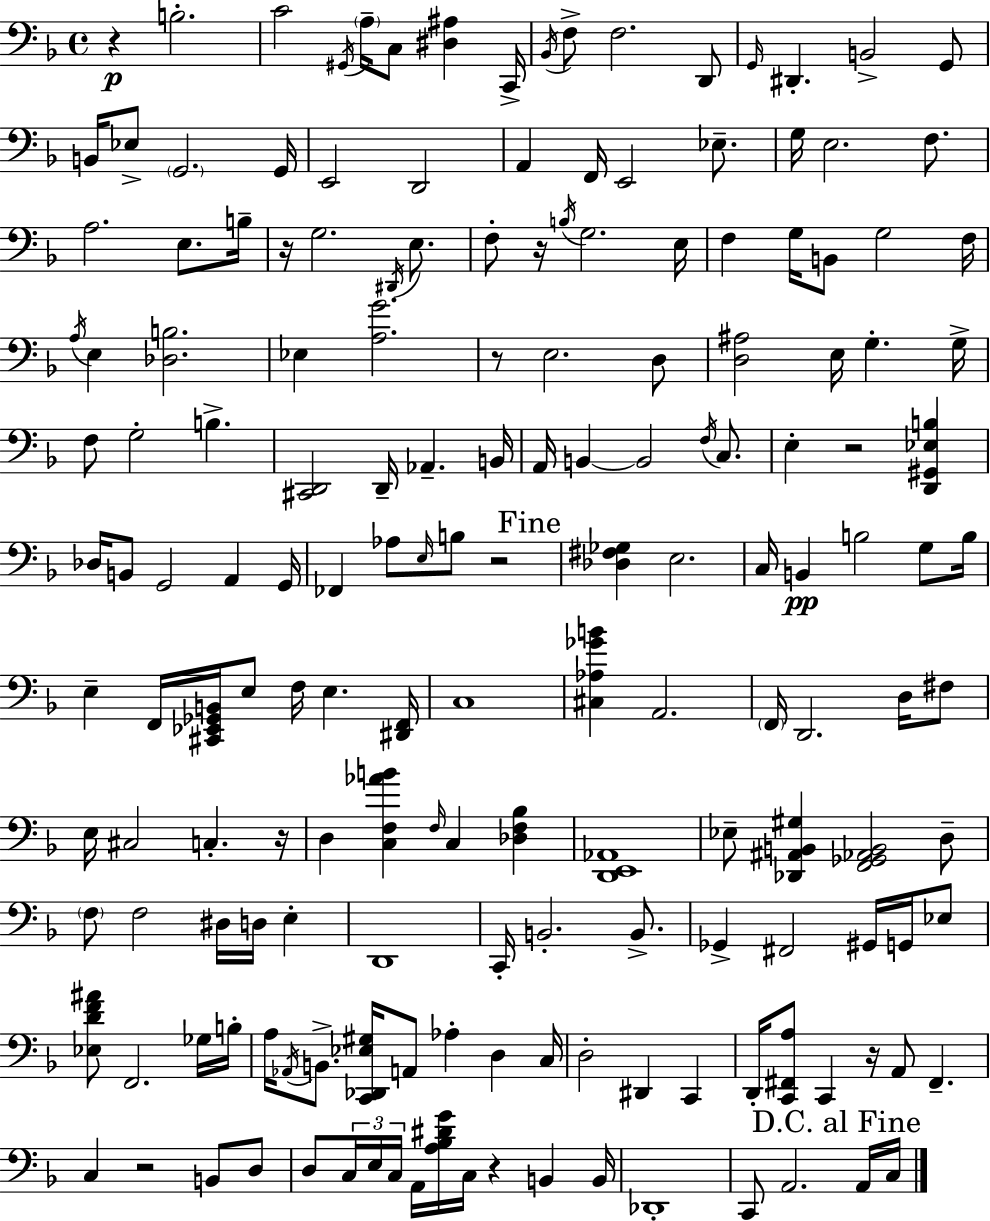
{
  \clef bass
  \time 4/4
  \defaultTimeSignature
  \key d \minor
  r4\p b2.-. | c'2 \acciaccatura { gis,16 } \parenthesize a16-- c8 <dis ais>4 c,16-> | \acciaccatura { bes,16 } f8-> f2. d,8 | \grace { g,16 } dis,4.-. b,2-> g,8 | \break b,16 ees8-> \parenthesize g,2. g,16 | e,2 d,2 | a,4 f,16 e,2 ees8.-- | g16 e2. f8. | \break a2. e8. b16-- | r16 g2. \acciaccatura { dis,16 } e8. | f8-. r16 \acciaccatura { b16 } g2. e16 | f4 g16 b,8 g2 f16 | \break \acciaccatura { a16 } e4 <des b>2. | ees4 <a g'>2. | r8 e2. d8 | <d ais>2 e16 g4.-. g16-> | \break f8 g2-. b4.-> | <cis, d,>2 d,16-- aes,4.-- b,16 | a,16 b,4~ b,2 \acciaccatura { f16 } c8. | e4-. r2 <d, gis, ees b>4 | \break des16 b,8 g,2 a,4 g,16 | fes,4 aes8 \grace { e16 } b8 r2 | \once \override Score.RehearsalMark.break-visibility = #begin-of-line-invisible \once \override Score.RehearsalMark.self-alignment-X = #RIGHT \mark "Fine" <des fis ges>4 e2. | c16 b,4\pp b2 g8 b16 | \break e4-- f,16 <cis, ees, ges, b,>16 e8 f16 e4. <dis, f,>16 | c1 | <cis aes ges' b'>4 a,2. | \parenthesize f,16 d,2. d16 fis8 | \break e16 cis2 c4.-. r16 | d4 <c f aes' b'>4 \grace { f16 } c4 <des f bes>4 | <d, e, aes,>1 | ees8-- <des, ais, b, gis>4 <f, ges, aes, b,>2 d8-- | \break \parenthesize f8 f2 dis16 d16 e4-. | d,1 | c,16-. b,2.-. b,8.-> | ges,4-> fis,2 gis,16 g,16 ees8 | \break <ees d' f' ais'>8 f,2. ges16 b16-. | a16 \acciaccatura { aes,16 } b,8.-> <c, des, ees gis>16 a,8 aes4-. d4 c16 | d2-. dis,4 c,4 | d,16-. <c, fis, a>8 c,4 r16 a,8 fis,4.-- | \break c4 r2 b,8 d8 | d8 \tuplet 3/2 { c16 e16 c16 } a,16 <a bes dis' g'>16 c16 r4 b,4 b,16 | des,1-. | c,8 a,2. a,16 c16 | \break \once \override Score.RehearsalMark.break-visibility = #begin-of-line-invisible \once \override Score.RehearsalMark.self-alignment-X = #RIGHT \mark "D.C. al Fine" \bar "|."
}